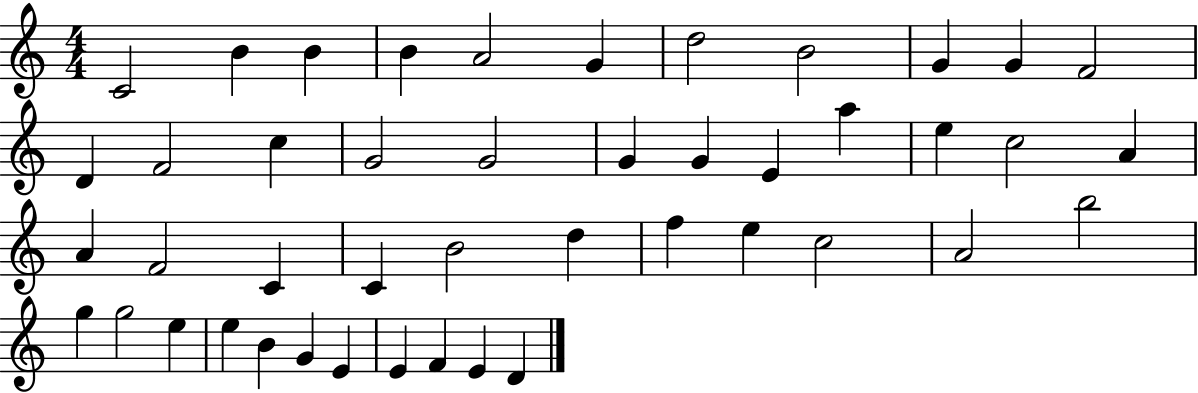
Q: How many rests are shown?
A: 0